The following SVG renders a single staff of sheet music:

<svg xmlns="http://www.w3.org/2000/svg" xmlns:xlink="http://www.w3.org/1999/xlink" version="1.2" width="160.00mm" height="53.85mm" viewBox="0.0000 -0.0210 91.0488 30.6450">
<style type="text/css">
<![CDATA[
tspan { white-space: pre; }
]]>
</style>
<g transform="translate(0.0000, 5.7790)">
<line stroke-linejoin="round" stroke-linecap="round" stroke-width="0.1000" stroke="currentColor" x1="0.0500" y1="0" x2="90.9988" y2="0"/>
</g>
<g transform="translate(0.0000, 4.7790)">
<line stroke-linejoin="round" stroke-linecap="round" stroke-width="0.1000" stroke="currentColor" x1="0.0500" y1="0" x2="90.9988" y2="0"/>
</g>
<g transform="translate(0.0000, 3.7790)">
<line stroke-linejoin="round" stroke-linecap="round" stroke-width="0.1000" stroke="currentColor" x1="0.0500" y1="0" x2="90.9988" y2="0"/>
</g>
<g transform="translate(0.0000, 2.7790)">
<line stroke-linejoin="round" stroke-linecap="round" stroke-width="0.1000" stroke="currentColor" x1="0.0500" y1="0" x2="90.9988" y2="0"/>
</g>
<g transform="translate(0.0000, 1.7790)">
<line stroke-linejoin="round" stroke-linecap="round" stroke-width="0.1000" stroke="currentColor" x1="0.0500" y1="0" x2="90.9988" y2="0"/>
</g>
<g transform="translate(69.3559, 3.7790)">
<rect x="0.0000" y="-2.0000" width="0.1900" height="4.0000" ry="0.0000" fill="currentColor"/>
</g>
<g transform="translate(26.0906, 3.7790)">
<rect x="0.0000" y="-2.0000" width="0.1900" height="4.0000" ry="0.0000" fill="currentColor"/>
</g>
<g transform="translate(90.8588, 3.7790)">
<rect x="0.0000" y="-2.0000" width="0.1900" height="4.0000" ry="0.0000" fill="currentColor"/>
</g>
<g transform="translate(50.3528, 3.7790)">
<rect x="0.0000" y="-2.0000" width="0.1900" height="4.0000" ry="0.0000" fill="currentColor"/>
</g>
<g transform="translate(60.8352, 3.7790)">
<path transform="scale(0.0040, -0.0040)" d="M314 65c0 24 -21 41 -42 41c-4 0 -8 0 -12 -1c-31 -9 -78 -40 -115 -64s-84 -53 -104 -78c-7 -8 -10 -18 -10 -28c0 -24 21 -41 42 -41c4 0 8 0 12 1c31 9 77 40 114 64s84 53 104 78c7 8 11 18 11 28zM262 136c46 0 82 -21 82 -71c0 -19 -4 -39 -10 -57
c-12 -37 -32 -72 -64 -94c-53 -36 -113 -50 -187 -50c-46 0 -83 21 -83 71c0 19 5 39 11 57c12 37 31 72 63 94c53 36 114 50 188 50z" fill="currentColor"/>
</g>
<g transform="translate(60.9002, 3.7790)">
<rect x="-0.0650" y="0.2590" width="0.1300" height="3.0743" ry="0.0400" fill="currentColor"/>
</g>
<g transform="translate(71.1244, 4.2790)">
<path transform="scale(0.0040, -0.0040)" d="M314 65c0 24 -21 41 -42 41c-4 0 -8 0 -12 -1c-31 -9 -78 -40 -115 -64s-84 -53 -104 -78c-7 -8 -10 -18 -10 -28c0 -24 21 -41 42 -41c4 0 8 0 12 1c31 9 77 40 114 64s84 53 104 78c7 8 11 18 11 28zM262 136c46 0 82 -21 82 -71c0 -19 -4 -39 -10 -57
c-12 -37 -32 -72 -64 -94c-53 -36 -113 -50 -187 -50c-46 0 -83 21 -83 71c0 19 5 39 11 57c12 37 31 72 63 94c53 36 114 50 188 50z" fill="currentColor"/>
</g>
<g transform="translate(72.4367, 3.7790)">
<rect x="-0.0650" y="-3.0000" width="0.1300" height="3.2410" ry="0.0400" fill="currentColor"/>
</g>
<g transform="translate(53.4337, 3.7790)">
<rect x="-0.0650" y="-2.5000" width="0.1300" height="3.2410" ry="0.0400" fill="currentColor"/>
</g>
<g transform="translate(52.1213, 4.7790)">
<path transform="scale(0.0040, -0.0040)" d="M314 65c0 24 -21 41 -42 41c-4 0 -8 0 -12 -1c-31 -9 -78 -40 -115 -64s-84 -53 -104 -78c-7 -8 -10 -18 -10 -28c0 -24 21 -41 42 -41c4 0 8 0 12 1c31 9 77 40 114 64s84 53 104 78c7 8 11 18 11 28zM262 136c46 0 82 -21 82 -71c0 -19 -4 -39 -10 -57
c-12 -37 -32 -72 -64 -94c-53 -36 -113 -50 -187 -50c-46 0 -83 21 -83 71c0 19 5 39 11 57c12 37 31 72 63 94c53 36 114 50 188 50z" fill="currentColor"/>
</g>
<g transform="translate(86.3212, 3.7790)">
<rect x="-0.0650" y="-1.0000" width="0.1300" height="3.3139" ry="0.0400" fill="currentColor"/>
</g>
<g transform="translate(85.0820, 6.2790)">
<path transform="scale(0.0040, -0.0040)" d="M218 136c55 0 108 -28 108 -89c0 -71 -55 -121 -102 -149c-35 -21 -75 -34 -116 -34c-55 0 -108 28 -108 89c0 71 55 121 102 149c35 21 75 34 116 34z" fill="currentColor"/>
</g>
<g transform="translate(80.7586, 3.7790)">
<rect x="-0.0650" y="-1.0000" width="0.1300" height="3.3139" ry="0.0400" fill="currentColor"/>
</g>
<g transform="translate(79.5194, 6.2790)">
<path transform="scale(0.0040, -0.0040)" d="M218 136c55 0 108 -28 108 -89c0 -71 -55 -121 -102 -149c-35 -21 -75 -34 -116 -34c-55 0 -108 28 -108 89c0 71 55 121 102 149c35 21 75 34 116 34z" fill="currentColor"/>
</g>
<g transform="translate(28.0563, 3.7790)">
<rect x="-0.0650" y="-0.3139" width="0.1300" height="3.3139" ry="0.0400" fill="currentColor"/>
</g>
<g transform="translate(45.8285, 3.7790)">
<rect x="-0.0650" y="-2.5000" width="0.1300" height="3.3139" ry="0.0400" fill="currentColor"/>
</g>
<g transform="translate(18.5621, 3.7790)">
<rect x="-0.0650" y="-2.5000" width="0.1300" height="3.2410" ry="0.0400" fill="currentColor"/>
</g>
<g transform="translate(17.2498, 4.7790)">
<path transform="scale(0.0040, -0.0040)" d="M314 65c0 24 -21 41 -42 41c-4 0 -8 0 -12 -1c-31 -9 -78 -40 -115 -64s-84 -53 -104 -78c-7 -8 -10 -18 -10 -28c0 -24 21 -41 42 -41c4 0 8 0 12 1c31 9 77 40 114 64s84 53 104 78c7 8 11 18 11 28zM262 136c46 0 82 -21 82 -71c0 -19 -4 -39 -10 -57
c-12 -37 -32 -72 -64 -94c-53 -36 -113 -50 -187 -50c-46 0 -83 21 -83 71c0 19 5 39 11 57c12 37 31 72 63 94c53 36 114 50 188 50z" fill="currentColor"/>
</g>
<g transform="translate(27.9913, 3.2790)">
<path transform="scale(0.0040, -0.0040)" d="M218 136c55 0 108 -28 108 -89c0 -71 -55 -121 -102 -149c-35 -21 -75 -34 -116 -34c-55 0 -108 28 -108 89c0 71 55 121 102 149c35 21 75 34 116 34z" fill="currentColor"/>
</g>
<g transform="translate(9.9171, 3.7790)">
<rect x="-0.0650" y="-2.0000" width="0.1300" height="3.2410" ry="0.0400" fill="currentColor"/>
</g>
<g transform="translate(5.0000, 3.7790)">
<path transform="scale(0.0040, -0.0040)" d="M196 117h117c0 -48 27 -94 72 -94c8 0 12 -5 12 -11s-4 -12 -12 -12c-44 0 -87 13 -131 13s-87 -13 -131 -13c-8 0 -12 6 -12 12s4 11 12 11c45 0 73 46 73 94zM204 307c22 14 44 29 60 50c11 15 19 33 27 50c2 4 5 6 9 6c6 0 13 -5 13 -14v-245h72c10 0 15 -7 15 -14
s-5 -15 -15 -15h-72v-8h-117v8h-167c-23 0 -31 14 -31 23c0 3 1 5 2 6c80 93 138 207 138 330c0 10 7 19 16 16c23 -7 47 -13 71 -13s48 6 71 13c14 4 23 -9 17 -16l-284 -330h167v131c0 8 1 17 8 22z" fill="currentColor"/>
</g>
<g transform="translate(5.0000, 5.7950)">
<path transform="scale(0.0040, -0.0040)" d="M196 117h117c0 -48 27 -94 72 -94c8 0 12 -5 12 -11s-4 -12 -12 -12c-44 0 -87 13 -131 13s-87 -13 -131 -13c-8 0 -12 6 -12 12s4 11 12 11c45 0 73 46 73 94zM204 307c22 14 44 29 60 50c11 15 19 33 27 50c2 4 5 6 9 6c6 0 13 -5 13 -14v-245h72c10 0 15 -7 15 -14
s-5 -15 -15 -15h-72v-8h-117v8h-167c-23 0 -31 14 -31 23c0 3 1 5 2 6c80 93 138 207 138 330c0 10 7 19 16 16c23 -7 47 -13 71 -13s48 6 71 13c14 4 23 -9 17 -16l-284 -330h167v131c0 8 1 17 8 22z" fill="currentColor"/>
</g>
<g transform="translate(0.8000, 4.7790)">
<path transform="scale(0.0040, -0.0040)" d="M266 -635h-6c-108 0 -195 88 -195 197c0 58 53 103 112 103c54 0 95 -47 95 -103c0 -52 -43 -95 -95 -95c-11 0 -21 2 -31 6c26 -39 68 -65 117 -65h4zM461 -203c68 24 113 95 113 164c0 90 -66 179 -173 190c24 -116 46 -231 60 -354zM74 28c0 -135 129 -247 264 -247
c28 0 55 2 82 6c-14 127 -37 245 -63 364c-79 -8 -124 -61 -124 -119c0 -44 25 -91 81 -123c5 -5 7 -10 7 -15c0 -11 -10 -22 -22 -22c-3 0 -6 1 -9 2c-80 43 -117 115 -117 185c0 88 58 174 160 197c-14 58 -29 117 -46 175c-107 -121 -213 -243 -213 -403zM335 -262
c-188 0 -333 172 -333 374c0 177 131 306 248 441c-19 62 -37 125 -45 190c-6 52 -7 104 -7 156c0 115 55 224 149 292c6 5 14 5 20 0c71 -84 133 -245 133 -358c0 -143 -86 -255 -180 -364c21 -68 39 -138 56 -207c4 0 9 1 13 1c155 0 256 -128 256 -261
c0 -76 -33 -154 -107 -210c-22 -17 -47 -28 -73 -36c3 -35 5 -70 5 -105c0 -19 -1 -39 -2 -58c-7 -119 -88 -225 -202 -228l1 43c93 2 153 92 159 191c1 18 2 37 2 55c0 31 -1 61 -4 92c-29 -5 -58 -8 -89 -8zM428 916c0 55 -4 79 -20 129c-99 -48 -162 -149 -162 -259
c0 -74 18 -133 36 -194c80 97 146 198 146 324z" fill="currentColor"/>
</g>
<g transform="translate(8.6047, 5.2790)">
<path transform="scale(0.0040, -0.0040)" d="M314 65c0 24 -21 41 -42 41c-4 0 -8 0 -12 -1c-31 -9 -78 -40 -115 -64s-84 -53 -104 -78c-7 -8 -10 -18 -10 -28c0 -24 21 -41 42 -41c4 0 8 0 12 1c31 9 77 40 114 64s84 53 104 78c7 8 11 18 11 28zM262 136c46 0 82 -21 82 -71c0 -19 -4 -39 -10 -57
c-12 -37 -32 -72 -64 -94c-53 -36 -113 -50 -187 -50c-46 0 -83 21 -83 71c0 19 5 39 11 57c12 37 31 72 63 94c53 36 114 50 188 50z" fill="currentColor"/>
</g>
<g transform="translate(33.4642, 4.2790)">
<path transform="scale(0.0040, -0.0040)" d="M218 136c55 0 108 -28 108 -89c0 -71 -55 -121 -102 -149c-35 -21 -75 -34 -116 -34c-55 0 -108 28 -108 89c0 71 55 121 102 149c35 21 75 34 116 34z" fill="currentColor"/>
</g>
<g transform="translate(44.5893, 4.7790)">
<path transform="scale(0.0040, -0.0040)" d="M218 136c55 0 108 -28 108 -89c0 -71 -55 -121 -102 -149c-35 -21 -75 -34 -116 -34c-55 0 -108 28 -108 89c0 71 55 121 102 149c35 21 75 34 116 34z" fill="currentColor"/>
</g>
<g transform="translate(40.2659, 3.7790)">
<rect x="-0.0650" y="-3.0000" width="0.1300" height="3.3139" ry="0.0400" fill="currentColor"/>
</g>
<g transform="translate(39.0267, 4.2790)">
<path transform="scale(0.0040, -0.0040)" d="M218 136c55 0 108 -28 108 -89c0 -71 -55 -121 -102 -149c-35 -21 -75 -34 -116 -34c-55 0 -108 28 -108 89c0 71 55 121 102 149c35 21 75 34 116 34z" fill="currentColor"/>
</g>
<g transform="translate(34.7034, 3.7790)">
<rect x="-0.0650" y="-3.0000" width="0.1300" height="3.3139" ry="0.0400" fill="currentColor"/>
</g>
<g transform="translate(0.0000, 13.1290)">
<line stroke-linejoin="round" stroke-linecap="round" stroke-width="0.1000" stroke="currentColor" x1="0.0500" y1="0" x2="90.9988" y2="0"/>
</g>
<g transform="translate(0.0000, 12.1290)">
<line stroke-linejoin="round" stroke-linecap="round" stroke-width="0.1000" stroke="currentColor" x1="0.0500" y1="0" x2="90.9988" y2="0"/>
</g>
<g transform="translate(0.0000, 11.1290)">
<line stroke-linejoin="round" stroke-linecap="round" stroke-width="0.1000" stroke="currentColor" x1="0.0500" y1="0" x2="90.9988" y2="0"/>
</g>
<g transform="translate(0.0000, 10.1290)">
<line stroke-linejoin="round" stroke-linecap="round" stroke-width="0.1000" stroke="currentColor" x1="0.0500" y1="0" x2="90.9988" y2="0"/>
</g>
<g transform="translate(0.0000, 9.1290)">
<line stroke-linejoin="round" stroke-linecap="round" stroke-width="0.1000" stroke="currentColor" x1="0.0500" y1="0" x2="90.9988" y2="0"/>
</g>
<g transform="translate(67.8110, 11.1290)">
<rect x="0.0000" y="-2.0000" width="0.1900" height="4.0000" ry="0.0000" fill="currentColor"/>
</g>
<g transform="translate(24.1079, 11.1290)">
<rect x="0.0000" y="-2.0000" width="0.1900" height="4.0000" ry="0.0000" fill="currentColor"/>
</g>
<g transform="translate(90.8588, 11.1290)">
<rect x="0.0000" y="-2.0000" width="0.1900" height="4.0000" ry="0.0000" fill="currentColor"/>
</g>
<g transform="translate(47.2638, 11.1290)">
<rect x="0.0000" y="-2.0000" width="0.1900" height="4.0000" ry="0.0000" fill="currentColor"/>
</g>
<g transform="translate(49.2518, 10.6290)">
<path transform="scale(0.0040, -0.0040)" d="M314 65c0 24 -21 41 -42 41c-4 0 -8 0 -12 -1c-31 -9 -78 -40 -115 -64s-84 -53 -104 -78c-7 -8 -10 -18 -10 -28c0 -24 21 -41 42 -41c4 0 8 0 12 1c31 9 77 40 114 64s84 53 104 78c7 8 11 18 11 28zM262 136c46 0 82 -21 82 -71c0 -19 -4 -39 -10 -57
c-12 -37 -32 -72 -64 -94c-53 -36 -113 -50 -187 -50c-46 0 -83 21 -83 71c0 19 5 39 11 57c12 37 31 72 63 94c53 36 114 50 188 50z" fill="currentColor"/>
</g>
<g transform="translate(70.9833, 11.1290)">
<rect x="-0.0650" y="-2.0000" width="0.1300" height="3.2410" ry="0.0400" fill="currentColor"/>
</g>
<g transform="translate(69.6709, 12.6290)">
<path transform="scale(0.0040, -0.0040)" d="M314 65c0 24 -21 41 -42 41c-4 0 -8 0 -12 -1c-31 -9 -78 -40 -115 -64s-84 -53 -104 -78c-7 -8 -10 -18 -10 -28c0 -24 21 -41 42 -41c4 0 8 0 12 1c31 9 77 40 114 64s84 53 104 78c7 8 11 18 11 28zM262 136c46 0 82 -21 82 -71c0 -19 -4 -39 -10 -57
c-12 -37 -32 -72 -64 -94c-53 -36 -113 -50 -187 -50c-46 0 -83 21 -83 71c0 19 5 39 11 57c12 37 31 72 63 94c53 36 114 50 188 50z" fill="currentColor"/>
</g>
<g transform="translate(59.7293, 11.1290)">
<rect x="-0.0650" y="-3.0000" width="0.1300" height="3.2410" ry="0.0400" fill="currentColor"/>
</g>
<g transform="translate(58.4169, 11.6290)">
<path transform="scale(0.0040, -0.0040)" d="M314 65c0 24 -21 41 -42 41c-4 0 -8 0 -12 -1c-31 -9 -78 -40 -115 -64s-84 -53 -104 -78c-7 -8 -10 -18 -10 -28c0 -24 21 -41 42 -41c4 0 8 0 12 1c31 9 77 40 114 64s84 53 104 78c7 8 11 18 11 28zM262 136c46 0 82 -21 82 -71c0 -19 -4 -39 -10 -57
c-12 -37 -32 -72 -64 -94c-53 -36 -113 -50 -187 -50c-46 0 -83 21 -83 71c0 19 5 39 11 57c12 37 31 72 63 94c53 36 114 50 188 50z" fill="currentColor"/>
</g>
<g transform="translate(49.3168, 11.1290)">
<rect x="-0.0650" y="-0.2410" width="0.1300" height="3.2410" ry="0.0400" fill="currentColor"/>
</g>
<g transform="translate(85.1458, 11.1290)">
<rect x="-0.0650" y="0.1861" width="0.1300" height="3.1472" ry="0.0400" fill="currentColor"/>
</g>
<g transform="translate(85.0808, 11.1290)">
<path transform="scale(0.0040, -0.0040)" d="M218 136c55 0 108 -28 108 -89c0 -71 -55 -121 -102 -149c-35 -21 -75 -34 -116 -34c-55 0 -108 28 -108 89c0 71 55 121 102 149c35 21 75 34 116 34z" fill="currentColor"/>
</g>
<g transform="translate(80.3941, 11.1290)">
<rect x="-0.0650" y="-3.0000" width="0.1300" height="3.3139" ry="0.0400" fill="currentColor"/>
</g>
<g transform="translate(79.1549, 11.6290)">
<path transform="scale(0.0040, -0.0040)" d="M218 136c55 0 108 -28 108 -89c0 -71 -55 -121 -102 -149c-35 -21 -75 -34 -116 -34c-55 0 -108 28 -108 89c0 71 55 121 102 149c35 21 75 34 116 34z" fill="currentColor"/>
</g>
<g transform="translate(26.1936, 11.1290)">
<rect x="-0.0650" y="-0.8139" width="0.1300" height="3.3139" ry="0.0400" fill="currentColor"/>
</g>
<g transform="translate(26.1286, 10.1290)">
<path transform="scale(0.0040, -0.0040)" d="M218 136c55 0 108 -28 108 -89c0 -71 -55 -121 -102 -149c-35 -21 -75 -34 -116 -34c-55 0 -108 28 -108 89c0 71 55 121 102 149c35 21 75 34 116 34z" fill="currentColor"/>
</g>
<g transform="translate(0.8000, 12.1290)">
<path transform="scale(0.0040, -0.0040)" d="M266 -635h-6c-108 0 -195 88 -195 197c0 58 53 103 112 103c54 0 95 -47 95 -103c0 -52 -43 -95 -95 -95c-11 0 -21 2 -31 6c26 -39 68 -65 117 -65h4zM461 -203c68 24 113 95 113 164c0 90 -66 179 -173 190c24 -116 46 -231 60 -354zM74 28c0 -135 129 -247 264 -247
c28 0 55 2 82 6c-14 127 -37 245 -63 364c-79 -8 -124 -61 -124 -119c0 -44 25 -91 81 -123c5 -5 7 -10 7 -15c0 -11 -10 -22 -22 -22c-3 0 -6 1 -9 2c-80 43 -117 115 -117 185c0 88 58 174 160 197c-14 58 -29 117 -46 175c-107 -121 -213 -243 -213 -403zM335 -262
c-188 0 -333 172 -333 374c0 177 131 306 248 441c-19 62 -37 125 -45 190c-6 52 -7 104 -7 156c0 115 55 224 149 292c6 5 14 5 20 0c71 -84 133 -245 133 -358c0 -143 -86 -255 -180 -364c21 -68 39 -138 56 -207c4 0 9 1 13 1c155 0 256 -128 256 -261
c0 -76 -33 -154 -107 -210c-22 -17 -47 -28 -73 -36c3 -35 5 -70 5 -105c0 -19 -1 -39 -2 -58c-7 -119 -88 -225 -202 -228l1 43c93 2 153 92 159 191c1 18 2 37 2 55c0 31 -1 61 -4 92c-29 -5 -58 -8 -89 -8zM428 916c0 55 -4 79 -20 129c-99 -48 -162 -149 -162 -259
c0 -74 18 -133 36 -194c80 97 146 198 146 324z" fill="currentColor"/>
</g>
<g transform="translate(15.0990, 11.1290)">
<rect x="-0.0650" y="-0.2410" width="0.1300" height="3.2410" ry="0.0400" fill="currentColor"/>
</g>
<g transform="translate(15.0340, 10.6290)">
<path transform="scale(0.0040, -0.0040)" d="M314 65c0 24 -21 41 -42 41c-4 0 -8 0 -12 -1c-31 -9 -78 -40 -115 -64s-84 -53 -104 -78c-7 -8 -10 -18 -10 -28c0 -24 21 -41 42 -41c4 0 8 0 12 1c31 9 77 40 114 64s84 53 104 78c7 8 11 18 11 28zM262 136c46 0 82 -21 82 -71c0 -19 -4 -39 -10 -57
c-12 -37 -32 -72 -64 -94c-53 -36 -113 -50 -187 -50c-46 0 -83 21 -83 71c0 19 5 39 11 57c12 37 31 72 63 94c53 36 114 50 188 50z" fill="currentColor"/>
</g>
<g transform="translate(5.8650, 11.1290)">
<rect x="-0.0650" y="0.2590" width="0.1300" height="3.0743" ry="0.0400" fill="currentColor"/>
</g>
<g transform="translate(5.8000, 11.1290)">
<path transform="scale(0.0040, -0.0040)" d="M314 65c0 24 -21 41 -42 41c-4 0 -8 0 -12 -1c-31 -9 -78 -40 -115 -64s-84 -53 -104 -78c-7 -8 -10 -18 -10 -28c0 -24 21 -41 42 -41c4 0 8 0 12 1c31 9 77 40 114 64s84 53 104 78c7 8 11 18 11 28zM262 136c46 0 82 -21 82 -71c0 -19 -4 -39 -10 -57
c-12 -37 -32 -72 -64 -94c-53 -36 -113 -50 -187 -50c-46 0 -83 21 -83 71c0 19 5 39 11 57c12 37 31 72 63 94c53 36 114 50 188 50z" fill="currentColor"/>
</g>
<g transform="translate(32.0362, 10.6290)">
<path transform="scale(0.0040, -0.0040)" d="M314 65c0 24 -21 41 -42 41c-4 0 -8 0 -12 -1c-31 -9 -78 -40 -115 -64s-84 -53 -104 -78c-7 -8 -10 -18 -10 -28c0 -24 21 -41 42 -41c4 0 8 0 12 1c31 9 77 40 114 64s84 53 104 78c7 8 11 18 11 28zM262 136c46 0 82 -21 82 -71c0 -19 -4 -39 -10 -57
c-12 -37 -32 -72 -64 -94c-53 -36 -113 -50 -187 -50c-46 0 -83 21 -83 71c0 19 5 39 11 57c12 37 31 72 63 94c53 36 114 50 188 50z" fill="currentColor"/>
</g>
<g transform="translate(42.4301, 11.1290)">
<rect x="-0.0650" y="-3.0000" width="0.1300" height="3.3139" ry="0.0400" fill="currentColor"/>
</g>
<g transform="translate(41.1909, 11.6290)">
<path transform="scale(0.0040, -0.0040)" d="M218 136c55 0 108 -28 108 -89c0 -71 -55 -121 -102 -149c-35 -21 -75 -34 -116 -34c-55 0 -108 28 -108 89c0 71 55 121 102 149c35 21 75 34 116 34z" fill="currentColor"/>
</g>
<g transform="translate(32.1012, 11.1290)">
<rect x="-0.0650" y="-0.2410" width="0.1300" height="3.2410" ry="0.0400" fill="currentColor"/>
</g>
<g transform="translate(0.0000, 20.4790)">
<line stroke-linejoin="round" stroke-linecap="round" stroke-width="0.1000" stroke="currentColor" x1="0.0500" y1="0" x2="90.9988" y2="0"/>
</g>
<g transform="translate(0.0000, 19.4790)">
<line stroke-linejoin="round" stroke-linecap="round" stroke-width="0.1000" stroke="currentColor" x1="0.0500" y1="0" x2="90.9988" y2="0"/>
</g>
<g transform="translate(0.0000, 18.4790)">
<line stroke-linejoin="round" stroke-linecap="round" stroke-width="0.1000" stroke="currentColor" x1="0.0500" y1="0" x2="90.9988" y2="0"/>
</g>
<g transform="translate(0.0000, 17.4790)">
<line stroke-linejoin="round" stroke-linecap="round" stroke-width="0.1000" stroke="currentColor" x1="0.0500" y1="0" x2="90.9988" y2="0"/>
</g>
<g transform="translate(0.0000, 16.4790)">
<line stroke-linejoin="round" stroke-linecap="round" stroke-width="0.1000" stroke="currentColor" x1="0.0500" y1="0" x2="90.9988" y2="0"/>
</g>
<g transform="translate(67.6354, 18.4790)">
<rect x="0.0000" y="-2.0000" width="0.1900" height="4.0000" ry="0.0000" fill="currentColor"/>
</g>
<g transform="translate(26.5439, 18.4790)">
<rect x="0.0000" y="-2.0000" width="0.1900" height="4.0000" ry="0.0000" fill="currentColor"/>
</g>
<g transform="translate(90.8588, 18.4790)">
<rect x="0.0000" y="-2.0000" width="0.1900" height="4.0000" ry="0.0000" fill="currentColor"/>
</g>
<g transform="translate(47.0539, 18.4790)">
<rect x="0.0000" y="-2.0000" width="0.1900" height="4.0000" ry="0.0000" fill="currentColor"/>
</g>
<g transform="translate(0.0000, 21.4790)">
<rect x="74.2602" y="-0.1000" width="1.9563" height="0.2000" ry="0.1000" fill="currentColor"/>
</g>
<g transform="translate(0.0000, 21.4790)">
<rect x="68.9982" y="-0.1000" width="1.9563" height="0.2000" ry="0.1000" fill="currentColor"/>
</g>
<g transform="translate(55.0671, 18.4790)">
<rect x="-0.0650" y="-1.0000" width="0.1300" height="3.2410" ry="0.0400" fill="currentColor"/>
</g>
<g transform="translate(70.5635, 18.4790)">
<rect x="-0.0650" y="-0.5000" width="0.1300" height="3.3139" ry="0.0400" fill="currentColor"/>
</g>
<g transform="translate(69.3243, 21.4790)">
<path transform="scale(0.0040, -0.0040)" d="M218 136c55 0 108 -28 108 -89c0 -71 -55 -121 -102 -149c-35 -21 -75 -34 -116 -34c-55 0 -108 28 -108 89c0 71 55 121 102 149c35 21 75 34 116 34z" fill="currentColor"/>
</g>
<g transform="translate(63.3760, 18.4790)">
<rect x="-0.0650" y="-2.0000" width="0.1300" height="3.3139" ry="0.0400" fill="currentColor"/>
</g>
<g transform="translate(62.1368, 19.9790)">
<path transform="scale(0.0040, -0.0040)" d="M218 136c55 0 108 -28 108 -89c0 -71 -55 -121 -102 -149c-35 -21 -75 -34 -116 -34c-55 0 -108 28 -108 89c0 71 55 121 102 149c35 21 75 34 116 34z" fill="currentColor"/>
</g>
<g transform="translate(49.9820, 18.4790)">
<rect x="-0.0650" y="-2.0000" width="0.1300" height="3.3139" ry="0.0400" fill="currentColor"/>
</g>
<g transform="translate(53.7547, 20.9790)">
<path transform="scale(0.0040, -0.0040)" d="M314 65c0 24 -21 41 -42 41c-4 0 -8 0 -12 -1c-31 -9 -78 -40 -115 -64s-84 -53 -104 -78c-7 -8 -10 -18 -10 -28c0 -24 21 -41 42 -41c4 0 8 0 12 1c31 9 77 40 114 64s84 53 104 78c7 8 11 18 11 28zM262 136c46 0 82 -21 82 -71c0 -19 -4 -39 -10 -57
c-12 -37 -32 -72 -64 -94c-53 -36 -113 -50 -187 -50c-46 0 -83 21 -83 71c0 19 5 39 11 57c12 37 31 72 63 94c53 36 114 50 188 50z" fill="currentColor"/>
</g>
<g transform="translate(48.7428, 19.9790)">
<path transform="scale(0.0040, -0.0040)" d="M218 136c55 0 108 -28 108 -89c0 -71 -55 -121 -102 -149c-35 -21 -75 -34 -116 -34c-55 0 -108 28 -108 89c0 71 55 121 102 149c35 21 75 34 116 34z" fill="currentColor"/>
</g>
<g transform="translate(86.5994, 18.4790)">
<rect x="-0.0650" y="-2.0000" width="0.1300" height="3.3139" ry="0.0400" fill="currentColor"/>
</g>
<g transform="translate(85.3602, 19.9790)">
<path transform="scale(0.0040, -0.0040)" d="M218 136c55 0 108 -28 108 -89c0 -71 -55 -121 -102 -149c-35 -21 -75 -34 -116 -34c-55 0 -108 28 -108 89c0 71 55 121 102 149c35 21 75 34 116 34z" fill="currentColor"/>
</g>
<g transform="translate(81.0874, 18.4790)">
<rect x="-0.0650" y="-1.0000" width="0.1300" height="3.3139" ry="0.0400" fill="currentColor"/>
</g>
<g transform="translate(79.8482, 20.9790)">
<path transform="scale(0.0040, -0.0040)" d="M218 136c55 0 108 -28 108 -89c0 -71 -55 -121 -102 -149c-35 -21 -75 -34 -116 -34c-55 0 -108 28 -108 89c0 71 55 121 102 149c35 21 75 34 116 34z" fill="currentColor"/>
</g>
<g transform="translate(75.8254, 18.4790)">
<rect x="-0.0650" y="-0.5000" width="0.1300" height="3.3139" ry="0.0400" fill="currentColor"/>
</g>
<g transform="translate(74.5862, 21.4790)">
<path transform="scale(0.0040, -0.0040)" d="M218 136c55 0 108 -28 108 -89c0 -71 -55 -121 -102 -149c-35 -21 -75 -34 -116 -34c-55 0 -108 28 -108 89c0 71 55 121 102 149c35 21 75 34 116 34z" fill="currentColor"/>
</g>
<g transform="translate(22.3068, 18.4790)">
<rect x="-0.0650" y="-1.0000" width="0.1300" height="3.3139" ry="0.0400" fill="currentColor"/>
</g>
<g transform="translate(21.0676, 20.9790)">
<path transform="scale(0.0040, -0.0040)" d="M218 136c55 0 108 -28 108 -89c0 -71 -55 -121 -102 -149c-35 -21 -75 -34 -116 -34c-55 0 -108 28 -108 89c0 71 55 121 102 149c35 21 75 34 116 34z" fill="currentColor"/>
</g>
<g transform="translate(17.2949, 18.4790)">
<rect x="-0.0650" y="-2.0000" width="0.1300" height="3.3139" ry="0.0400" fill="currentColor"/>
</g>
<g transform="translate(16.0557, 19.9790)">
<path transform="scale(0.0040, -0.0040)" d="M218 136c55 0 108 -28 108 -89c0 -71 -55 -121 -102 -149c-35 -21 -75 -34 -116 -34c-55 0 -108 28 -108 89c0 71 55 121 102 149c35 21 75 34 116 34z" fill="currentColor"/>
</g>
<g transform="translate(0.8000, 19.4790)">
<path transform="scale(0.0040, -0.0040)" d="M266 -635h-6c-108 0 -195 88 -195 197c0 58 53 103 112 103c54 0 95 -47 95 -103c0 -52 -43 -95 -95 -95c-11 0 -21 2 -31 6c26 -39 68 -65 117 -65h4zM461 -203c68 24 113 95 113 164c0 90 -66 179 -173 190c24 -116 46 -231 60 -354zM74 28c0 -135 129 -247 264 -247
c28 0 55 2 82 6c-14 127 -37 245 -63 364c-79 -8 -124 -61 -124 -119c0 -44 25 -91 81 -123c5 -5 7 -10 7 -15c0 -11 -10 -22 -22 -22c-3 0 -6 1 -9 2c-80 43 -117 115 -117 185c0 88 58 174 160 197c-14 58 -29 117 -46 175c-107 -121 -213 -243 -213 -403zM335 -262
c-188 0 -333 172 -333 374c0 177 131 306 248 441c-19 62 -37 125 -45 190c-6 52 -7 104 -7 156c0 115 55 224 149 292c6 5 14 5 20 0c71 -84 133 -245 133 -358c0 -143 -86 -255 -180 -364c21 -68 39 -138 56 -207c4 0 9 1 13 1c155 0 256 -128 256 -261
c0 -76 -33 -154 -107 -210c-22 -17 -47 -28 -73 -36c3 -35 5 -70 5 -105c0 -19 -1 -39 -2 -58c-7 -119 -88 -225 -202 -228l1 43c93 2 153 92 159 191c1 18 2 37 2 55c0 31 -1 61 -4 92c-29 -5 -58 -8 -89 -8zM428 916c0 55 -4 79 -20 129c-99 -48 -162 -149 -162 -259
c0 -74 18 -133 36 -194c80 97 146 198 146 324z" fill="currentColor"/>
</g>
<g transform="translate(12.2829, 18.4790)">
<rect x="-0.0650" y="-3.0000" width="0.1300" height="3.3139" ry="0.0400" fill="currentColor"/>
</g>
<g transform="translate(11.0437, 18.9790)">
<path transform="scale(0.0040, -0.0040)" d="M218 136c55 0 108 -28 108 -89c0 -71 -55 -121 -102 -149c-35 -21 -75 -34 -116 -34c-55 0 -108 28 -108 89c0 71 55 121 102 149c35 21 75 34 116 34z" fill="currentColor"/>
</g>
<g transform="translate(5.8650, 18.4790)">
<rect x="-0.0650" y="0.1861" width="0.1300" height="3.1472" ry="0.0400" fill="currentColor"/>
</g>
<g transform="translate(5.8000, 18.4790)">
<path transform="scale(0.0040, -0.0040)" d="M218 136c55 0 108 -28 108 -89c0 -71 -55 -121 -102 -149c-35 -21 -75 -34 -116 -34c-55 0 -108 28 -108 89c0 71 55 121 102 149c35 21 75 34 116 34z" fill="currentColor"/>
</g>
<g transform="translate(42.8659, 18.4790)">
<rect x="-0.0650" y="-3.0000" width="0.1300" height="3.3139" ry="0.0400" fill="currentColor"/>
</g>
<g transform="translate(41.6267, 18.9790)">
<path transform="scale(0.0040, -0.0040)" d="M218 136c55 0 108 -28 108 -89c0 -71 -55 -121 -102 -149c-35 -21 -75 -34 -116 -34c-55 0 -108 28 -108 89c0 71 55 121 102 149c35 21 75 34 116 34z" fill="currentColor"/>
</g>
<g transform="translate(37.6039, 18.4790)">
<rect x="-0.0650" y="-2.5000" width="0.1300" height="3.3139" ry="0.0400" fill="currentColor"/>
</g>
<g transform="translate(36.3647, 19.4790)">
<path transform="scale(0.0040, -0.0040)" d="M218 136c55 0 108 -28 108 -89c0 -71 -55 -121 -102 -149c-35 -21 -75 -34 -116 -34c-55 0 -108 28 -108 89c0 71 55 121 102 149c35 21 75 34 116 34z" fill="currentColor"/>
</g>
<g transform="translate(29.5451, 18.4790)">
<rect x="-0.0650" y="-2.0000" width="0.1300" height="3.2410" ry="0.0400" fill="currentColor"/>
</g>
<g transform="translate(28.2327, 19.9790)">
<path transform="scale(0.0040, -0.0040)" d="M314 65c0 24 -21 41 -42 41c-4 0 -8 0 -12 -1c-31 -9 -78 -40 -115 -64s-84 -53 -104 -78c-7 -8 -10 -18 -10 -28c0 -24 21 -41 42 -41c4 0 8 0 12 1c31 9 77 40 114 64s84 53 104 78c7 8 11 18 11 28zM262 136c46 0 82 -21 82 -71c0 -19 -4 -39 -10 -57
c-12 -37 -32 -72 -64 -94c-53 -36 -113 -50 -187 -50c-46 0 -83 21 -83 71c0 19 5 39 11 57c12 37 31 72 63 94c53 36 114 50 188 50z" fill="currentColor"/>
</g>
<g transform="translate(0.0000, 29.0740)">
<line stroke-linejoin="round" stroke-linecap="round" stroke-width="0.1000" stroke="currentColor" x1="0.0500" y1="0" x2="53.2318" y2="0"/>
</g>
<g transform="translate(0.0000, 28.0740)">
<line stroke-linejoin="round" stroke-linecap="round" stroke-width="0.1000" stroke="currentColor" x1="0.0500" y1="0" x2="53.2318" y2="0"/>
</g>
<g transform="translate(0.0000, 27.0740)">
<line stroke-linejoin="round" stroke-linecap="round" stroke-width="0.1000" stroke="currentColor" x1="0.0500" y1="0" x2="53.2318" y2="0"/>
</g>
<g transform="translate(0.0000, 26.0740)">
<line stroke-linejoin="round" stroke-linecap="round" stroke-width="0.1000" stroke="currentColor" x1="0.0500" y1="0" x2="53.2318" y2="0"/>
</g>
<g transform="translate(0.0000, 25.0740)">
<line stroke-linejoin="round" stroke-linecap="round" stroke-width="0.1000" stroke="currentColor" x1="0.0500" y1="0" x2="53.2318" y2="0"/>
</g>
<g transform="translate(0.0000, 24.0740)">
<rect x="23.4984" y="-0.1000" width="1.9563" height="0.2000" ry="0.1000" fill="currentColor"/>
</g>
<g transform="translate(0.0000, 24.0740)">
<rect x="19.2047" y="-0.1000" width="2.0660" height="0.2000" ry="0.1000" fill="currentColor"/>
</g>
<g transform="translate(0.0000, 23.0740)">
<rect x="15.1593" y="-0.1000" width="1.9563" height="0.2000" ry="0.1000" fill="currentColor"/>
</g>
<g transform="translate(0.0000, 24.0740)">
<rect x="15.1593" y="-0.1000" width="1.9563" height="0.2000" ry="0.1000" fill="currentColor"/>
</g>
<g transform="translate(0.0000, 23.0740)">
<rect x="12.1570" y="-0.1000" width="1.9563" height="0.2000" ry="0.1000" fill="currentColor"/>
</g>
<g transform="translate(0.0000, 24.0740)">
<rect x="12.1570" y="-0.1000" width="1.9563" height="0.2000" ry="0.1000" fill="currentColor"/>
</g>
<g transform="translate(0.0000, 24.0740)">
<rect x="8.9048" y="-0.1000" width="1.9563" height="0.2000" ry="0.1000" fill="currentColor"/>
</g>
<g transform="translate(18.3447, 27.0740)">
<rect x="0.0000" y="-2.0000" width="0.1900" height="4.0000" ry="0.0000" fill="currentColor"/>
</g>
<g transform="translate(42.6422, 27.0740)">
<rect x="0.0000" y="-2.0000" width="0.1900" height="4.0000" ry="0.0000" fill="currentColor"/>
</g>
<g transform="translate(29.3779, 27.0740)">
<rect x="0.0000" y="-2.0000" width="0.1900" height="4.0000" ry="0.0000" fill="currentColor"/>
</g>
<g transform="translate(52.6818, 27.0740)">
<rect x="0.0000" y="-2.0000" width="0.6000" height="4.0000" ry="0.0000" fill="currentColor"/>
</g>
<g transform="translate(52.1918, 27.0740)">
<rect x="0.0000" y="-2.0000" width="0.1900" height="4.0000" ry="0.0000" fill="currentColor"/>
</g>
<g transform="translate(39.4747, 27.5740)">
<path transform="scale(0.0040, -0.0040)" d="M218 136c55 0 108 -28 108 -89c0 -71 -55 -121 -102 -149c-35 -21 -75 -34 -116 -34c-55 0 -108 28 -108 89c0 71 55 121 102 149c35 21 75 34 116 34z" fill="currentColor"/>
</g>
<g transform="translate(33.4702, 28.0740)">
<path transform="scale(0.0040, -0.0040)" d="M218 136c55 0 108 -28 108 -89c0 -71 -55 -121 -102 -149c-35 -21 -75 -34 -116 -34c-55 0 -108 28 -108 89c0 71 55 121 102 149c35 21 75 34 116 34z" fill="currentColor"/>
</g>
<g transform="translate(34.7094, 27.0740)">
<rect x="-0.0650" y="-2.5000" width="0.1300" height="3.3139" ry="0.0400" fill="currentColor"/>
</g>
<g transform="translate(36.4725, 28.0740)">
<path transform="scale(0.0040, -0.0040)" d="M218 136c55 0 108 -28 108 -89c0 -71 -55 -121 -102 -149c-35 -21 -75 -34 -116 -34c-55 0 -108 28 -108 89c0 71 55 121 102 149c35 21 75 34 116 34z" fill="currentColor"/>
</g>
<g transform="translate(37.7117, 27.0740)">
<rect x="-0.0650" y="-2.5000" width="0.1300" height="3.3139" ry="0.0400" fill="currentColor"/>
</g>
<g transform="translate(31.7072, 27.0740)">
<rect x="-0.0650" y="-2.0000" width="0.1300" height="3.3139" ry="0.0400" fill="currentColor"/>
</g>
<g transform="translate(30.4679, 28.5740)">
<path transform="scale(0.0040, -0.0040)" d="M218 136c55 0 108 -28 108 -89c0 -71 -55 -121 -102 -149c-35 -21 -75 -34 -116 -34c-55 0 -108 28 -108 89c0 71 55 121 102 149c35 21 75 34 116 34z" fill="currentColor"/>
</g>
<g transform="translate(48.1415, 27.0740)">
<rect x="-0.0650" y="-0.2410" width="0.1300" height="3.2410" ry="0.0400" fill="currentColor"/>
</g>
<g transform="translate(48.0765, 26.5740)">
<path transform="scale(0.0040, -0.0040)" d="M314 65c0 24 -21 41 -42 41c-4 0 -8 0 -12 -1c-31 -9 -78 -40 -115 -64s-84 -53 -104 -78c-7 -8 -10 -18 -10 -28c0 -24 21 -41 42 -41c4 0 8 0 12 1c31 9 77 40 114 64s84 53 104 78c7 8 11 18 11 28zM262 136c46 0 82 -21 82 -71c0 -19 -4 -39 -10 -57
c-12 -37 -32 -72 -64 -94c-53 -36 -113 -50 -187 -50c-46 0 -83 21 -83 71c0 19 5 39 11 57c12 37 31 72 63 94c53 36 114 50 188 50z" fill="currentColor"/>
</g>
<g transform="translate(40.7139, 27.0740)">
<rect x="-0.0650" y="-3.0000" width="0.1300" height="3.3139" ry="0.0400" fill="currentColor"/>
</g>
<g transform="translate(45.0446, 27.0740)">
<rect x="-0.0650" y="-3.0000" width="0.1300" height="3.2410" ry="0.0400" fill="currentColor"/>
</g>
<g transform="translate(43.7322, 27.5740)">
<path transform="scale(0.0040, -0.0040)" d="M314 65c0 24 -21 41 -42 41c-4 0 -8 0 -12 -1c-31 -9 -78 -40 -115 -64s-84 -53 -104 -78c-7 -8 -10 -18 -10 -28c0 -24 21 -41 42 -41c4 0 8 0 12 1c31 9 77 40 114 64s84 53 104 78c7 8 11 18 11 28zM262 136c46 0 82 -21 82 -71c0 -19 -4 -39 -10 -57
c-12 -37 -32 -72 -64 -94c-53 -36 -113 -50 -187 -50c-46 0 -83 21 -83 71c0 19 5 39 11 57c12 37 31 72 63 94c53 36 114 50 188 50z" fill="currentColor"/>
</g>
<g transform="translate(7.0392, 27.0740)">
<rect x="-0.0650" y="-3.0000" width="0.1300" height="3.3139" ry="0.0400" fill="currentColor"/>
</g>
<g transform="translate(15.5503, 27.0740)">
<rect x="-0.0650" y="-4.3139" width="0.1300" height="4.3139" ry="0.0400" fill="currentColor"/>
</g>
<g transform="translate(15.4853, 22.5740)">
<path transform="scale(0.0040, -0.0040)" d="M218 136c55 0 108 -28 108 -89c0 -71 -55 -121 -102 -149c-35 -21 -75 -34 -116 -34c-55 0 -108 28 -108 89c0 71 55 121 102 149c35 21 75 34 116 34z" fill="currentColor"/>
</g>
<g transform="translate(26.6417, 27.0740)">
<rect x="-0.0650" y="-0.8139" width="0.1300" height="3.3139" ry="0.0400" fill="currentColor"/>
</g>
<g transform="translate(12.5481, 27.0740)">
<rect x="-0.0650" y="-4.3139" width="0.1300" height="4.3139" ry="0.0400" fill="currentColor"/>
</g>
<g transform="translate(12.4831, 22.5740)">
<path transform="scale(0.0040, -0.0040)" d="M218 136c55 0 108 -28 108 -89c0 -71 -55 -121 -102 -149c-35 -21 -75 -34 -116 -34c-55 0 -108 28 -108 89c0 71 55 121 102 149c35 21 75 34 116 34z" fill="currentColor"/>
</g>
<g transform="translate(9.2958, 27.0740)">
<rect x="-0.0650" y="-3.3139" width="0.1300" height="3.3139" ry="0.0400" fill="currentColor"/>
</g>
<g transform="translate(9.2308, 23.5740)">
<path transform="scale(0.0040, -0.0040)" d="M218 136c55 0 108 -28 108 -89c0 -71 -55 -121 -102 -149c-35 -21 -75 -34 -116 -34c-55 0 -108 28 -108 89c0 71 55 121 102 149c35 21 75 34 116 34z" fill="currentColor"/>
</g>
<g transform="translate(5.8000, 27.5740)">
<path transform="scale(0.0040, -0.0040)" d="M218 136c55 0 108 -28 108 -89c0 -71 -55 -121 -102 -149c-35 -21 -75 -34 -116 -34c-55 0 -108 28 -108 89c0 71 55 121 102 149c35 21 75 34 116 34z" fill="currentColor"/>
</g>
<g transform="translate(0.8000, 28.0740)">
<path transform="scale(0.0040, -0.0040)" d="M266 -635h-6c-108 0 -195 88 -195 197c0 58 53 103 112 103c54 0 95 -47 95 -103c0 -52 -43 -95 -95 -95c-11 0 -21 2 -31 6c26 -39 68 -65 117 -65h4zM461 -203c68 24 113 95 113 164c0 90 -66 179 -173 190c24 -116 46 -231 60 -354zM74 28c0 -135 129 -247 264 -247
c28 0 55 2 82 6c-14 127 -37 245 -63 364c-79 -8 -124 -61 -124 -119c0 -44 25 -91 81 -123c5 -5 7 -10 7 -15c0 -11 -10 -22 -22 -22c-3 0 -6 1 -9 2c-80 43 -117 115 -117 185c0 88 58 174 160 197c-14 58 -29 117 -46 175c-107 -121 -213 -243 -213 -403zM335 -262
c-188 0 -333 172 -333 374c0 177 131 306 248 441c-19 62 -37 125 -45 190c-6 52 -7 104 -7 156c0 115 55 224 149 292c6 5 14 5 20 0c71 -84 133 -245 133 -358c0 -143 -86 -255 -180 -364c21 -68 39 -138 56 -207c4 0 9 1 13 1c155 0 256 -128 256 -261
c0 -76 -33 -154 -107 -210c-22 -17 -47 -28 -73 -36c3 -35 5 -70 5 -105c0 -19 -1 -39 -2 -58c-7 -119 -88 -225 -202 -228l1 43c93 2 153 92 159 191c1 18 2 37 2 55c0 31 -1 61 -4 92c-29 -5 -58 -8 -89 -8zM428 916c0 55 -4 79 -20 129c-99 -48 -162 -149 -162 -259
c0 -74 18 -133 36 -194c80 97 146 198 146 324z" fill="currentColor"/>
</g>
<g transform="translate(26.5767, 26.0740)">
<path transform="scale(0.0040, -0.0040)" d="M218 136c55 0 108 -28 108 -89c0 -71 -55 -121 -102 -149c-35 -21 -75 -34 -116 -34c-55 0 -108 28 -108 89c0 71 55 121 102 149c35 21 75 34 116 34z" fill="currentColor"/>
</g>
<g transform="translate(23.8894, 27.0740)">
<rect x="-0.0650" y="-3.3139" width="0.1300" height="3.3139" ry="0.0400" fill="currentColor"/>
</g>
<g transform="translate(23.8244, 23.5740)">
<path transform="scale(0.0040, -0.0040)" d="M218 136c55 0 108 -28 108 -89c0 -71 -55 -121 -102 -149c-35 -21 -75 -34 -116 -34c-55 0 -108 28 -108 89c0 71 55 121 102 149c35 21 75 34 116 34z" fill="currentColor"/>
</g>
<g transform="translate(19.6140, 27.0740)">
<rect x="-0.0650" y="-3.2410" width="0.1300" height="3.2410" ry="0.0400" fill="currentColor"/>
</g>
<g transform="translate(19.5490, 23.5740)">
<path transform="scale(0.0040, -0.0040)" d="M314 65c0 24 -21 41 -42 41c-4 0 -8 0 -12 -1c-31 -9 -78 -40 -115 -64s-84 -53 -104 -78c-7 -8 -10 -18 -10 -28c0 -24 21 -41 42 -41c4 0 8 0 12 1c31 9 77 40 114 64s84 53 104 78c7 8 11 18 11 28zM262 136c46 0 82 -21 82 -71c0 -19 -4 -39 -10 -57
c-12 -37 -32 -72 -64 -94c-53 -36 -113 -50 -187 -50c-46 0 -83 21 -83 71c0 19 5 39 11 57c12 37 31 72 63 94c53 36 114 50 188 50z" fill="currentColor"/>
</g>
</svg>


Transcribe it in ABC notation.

X:1
T:
M:4/4
L:1/8
K:C
F4 G4 | c2 A2 A2 G2 | G4 B4 | A4 D2 D2 |
B4 c4 | d2 c4 A2 | c4 A4 | F4 A2 B2 |
B2 A2 F2 D2 | F4 G2 A2 | F2 D4 F2 | C2 C2 D2 F2 |
A2 b2 d'2 d'2 | b4 b2 d2 | F2 G2 G2 A2 | A4 c4 |]